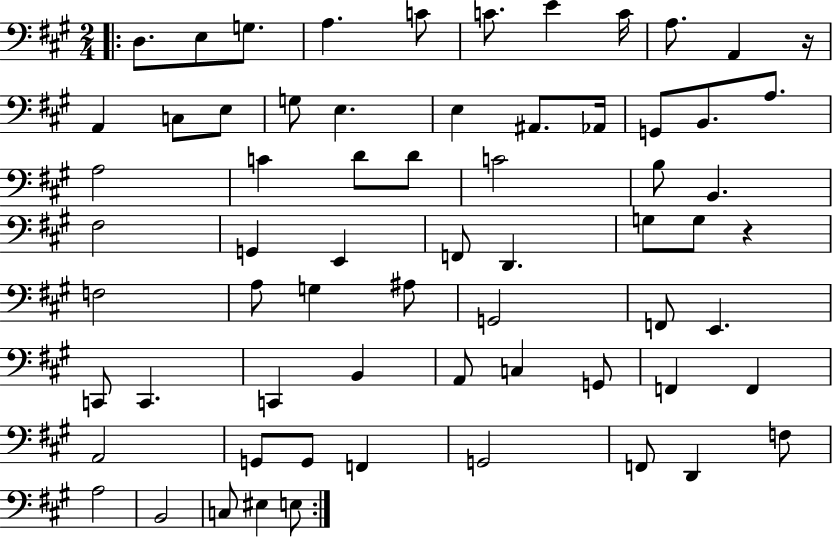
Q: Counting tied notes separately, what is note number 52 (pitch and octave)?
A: A2